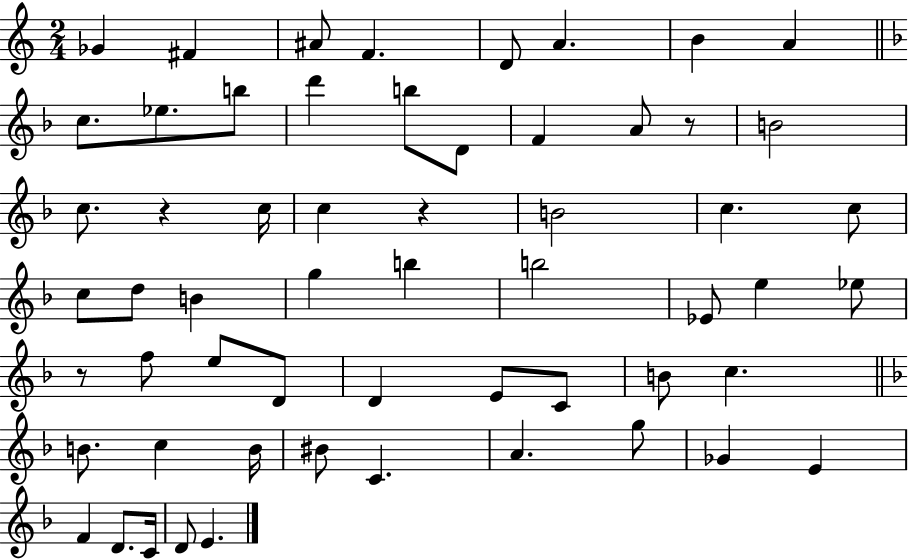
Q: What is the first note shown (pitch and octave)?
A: Gb4